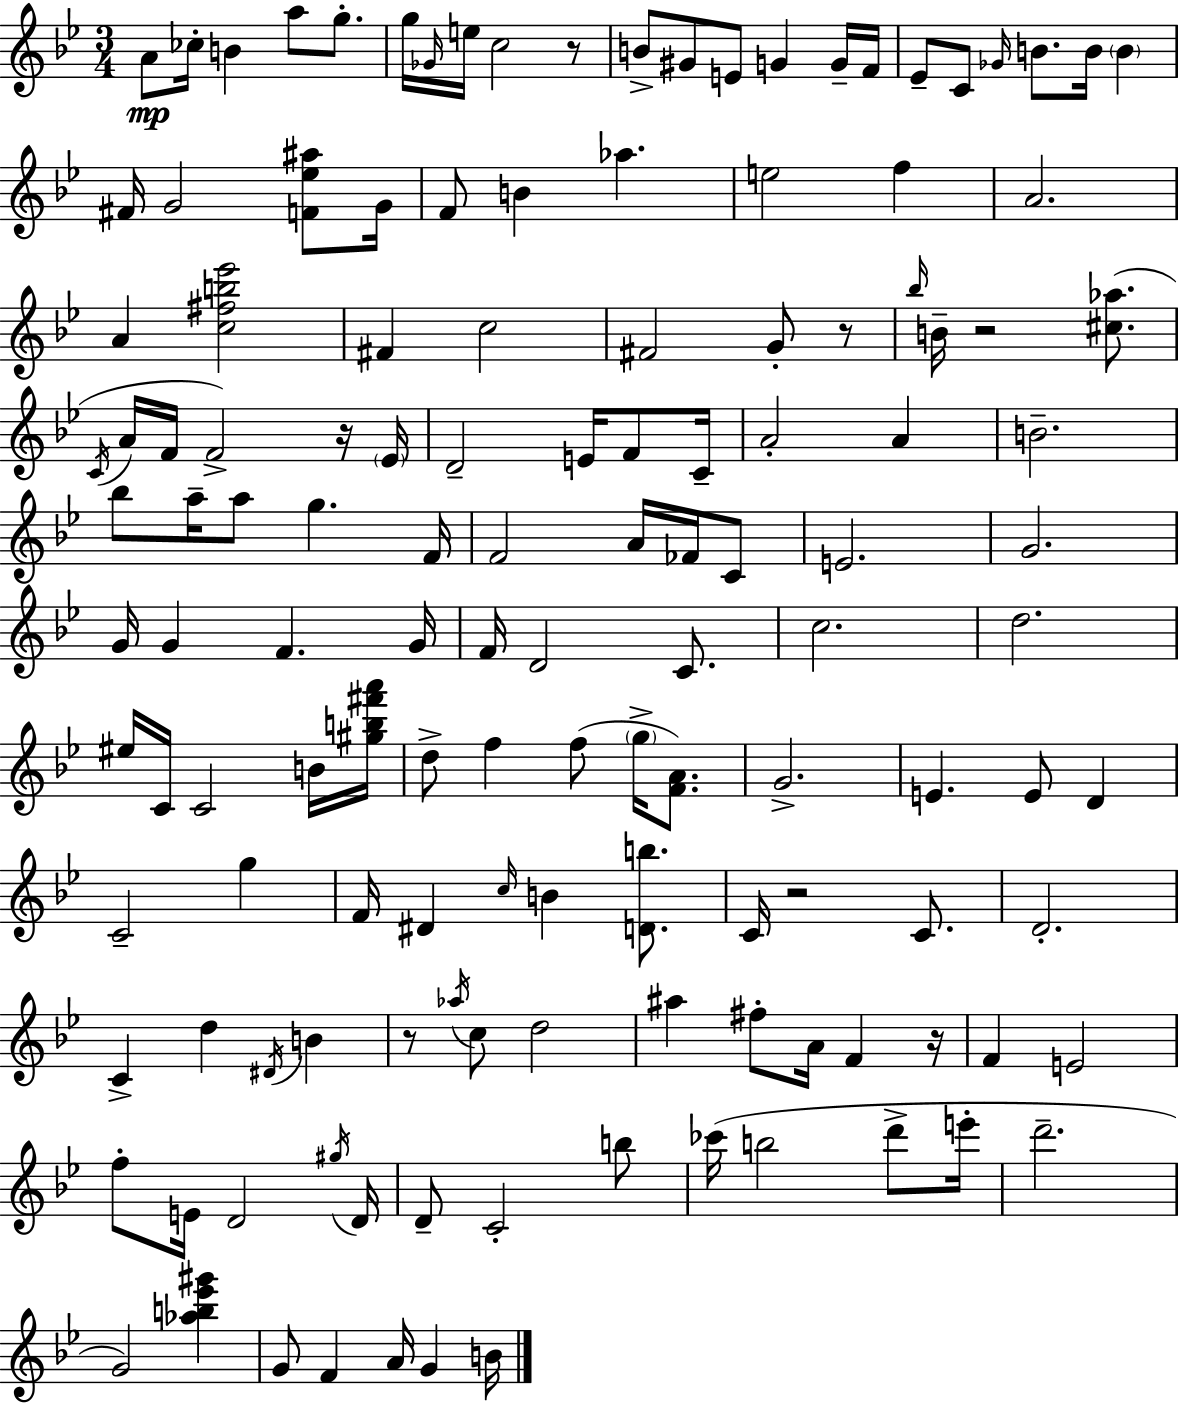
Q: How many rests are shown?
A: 7